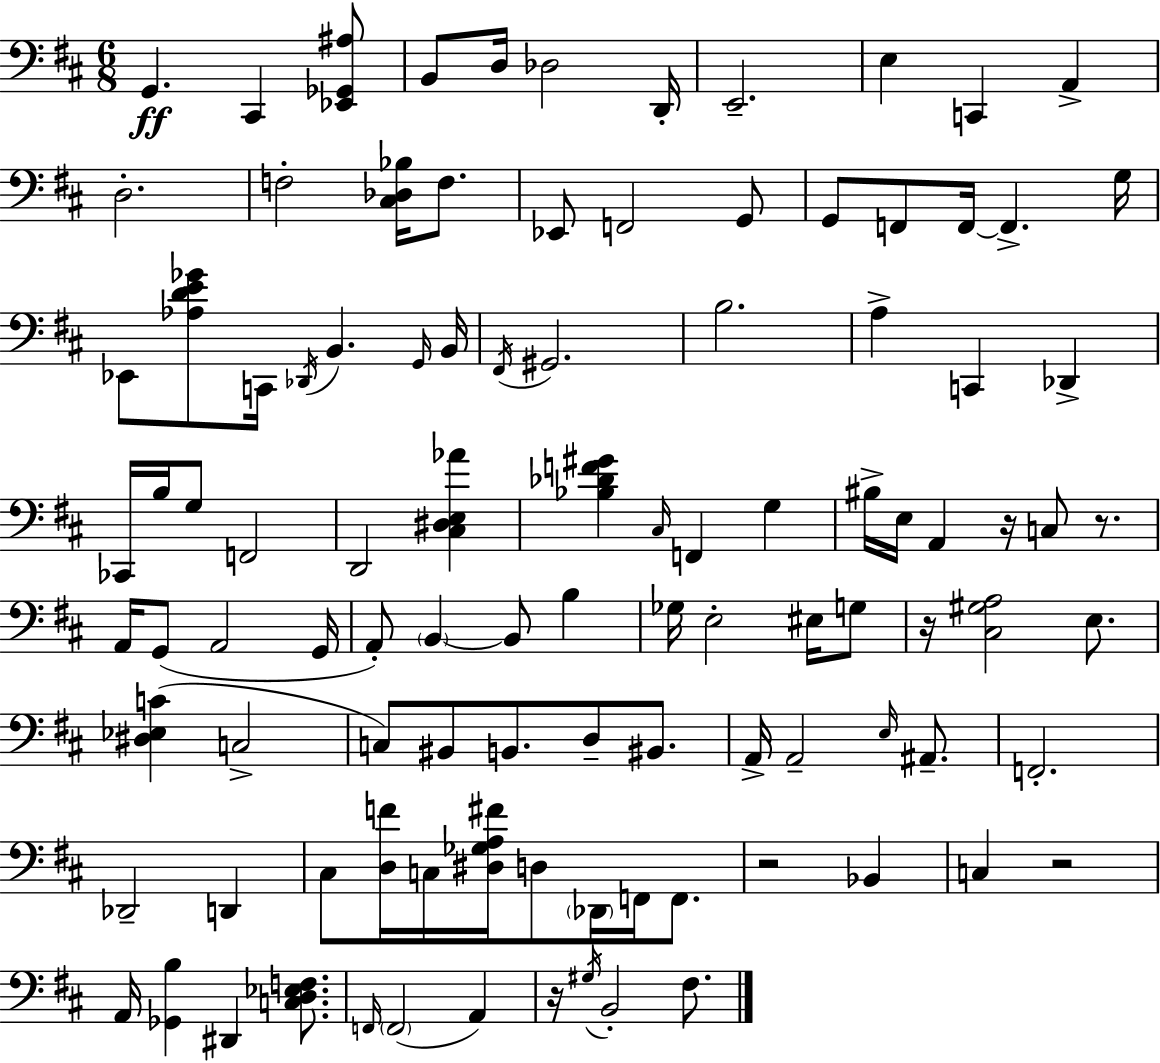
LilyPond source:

{
  \clef bass
  \numericTimeSignature
  \time 6/8
  \key d \major
  g,4.\ff cis,4 <ees, ges, ais>8 | b,8 d16 des2 d,16-. | e,2.-- | e4 c,4 a,4-> | \break d2.-. | f2-. <cis des bes>16 f8. | ees,8 f,2 g,8 | g,8 f,8 f,16~ f,4.-> g16 | \break ees,8 <aes d' e' ges'>8 c,16 \acciaccatura { des,16 } b,4. \grace { g,16 } b,16 | \acciaccatura { fis,16 } gis,2. | b2. | a4-> c,4 des,4-> | \break ces,16 b16 g8 f,2 | d,2 <cis dis e aes'>4 | <bes des' f' gis'>4 \grace { cis16 } f,4 g4 | bis16-> e16 a,4 r16 c8 r8. | \break a,16 g,8( a,2 g,16 | a,8-.) \parenthesize b,4~ b,8 b4 | ges16 e2-. eis16 g8 | r16 <cis gis a>2 e8. | \break <dis ees c'>4( c2-> | c8) bis,8 b,8. d8-- bis,8. | a,16-> a,2-- \grace { e16 } ais,8.-- | f,2.-. | \break des,2-- d,4 | cis8 <d f'>16 c16 <dis ges a fis'>16 d8 \parenthesize des,16 f,16 f,8. | r2 bes,4 | c4 r2 | \break a,16 <ges, b>4 dis,4 <c d ees f>8. | \grace { f,16 }( \parenthesize f,2 a,4) | r16 \acciaccatura { gis16 } b,2-. fis8. | \bar "|."
}